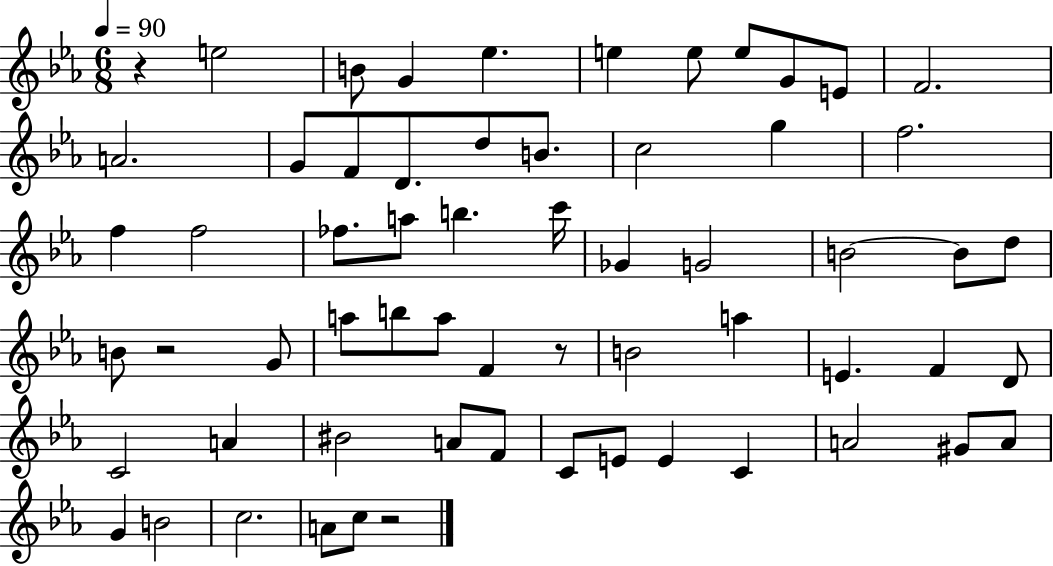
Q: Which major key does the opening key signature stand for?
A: Eb major